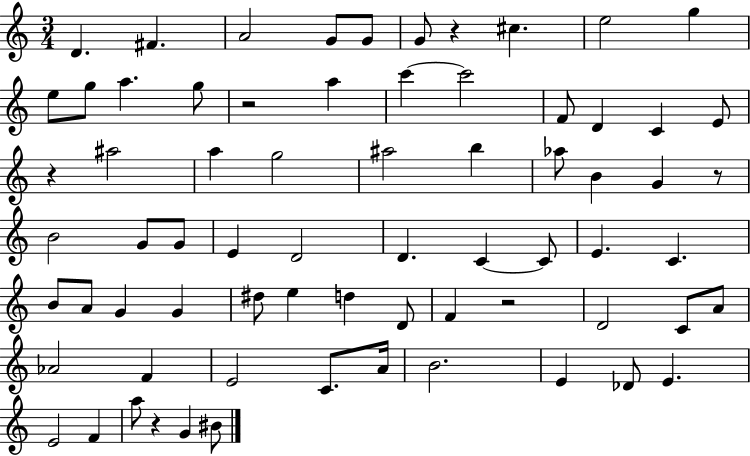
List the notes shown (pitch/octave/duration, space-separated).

D4/q. F#4/q. A4/h G4/e G4/e G4/e R/q C#5/q. E5/h G5/q E5/e G5/e A5/q. G5/e R/h A5/q C6/q C6/h F4/e D4/q C4/q E4/e R/q A#5/h A5/q G5/h A#5/h B5/q Ab5/e B4/q G4/q R/e B4/h G4/e G4/e E4/q D4/h D4/q. C4/q C4/e E4/q. C4/q. B4/e A4/e G4/q G4/q D#5/e E5/q D5/q D4/e F4/q R/h D4/h C4/e A4/e Ab4/h F4/q E4/h C4/e. A4/s B4/h. E4/q Db4/e E4/q. E4/h F4/q A5/e R/q G4/q B#4/e